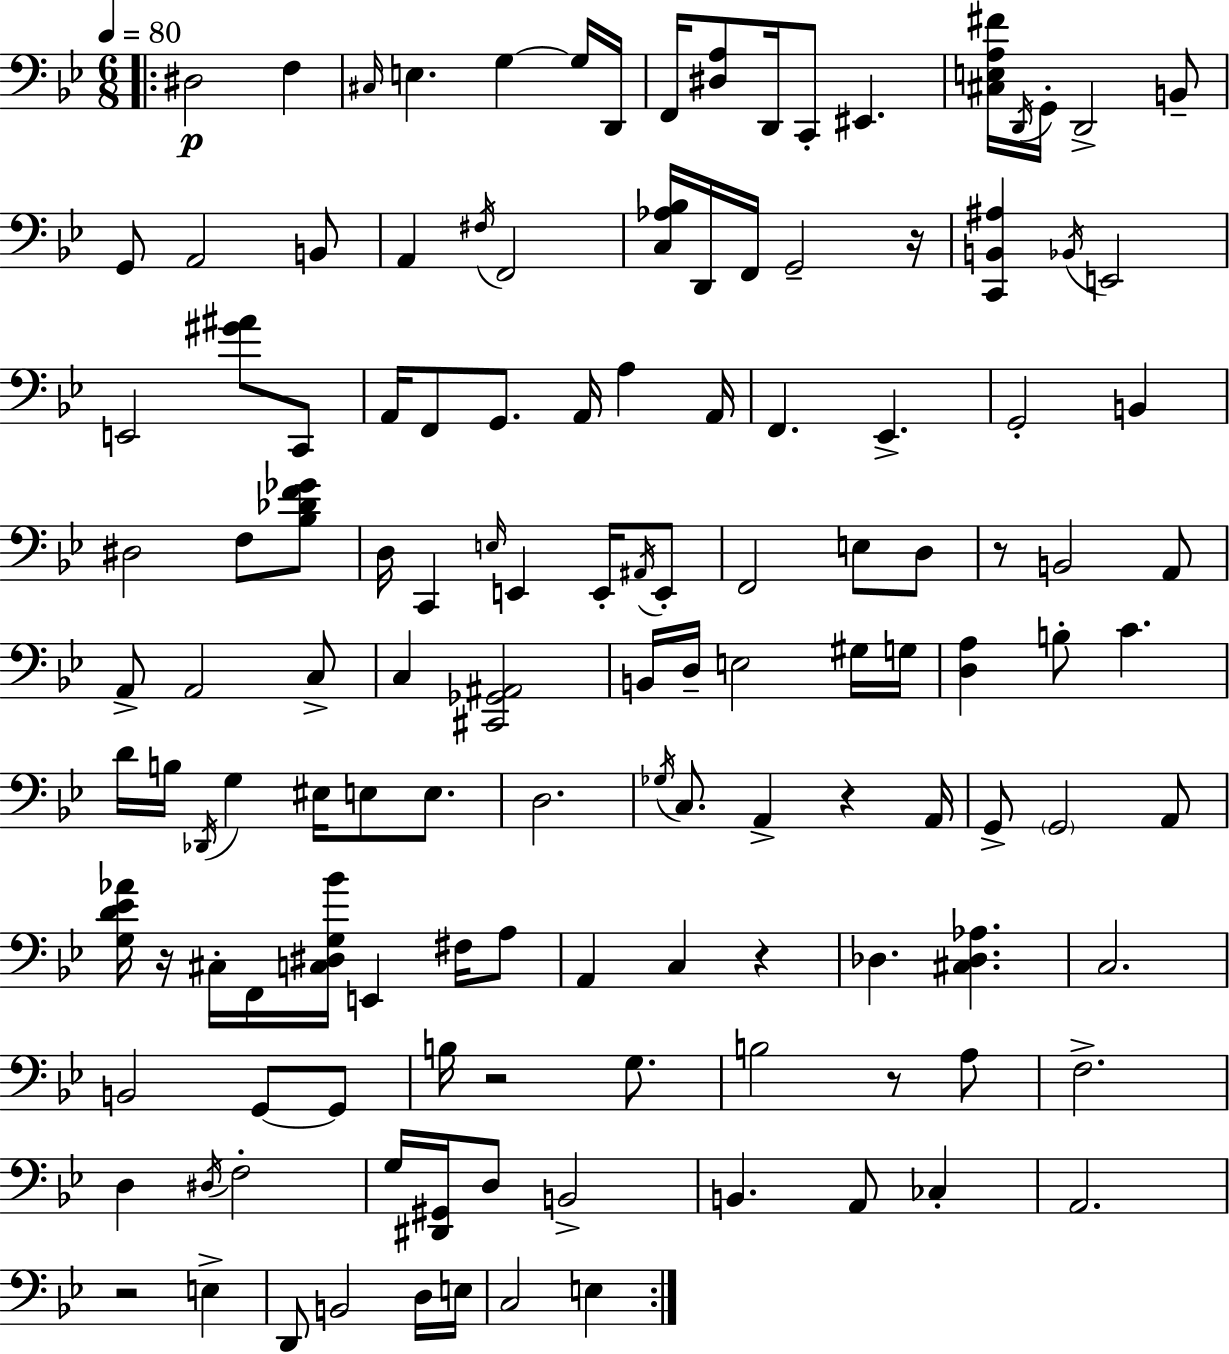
{
  \clef bass
  \numericTimeSignature
  \time 6/8
  \key g \minor
  \tempo 4 = 80
  \repeat volta 2 { \bar ".|:" dis2\p f4 | \grace { cis16 } e4. g4~ g16 d,16 | f,16 <dis a>8 d,16 c,8-. eis,4. | <cis e a fis'>16 \acciaccatura { d,16 } g,16-. d,2-> b,8-- | \break g,8 a,2 b,8 | a,4 \acciaccatura { fis16 } f,2 | <c aes bes>16 d,16 f,16 g,2-- r16 | <c, b, ais>4 \acciaccatura { bes,16 } e,2 | \break e,2 <gis' ais'>8 c,8 | a,16 f,8 g,8. a,16 a4 a,16 | f,4. ees,4.-> | g,2-. b,4 | \break dis2 f8 <bes des' f' ges'>8 | d16 c,4 \grace { e16 } e,4 e,16-. \acciaccatura { ais,16 } e,8-. | f,2 e8 d8 | r8 b,2 a,8 | \break a,8-> a,2 c8-> | c4 <cis, ges, ais,>2 | b,16 d16-- e2 gis16 g16 | <d a>4 b8-. c'4. | \break d'16 b16 \acciaccatura { des,16 } g4 eis16 e8 e8. | d2. | \acciaccatura { ges16 } c8. a,4-> r4 a,16 | g,8-> \parenthesize g,2 a,8 | \break <g d' ees' aes'>16 r16 cis16-. f,16 <c dis g bes'>16 e,4 fis16 a8 | a,4 c4 r4 | des4. <cis des aes>4. | c2. | \break b,2 g,8~ g,8 | b16 r2 g8. | b2 r8 a8 | f2.-> | \break d4 \acciaccatura { dis16 } f2-. | g16 <dis, gis,>16 d8 b,2-> | b,4. a,8 ces4-. | a,2. | \break r2 e4-> | d,8 b,2 d16 e16 | c2 e4 | }
}